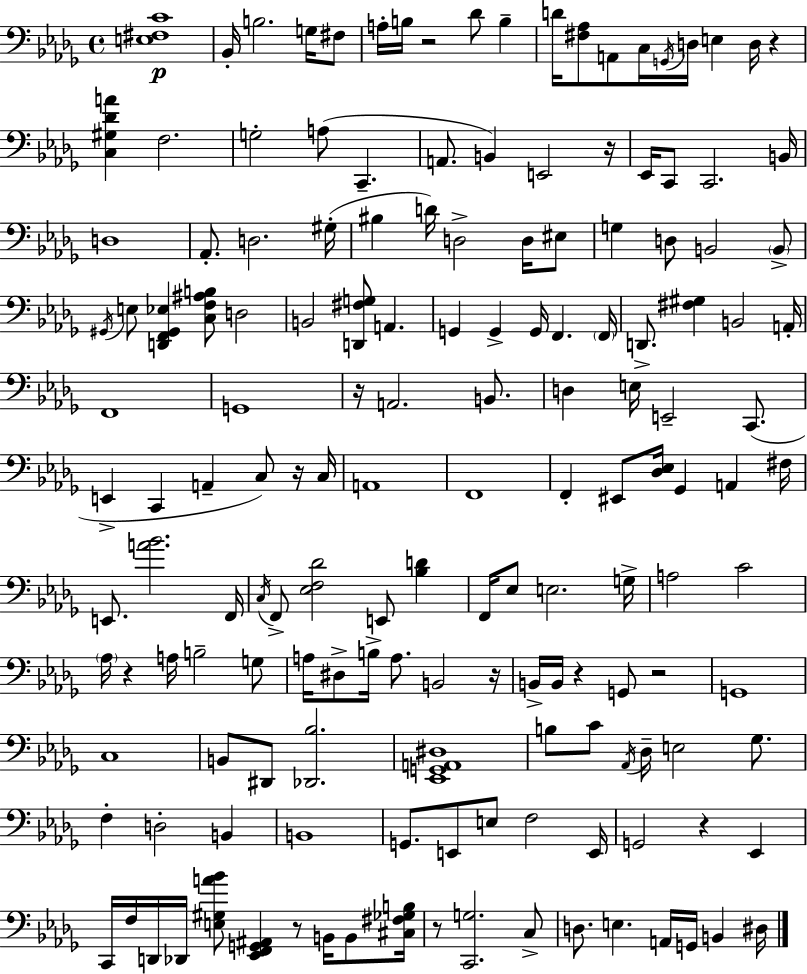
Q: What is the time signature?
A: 4/4